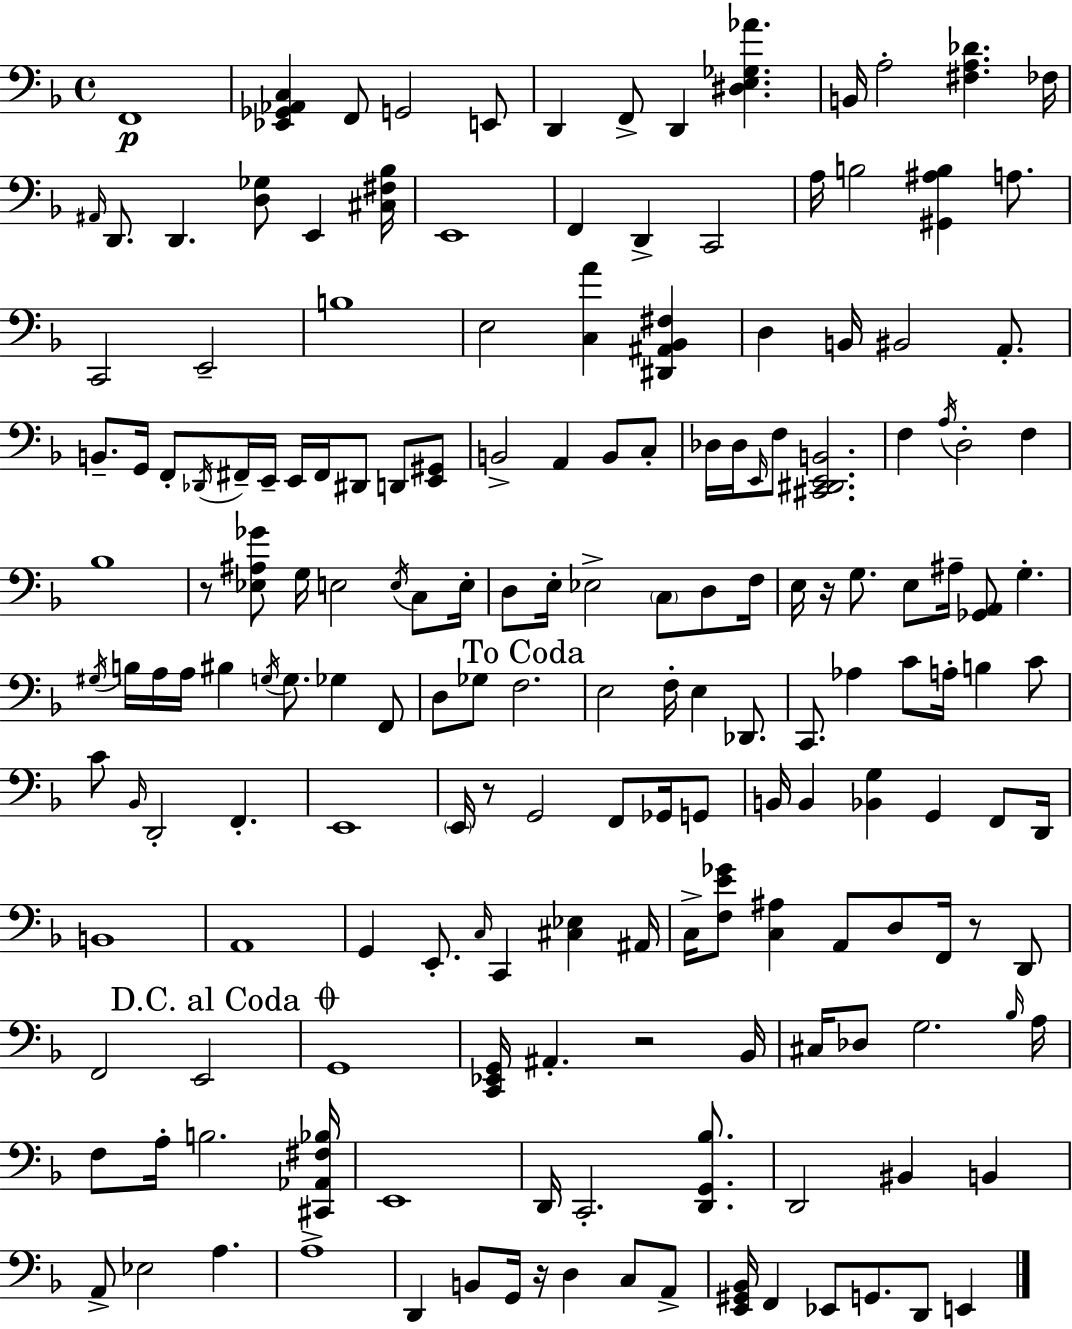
F2/w [Eb2,Gb2,Ab2,C3]/q F2/e G2/h E2/e D2/q F2/e D2/q [D#3,E3,Gb3,Ab4]/q. B2/s A3/h [F#3,A3,Db4]/q. Fb3/s {A#2/s} D2/e. D2/q. [D3,Gb3]/e E2/q [C#3,F#3,Bb3]/s E2/w F2/q D2/q C2/h A3/s B3/h [G#2,A#3,B3]/q A3/e. C2/h E2/h B3/w E3/h [C3,A4]/q [D#2,A#2,Bb2,F#3]/q D3/q B2/s B#2/h A2/e. B2/e. G2/s F2/e {Db2/s} F#2/s E2/s E2/s F#2/s D#2/e D2/e [E2,G#2]/e B2/h A2/q B2/e C3/e Db3/s Db3/s {E2/s} F3/e [C#2,D#2,E2,B2]/h. F3/q {A3/s} D3/h F3/q Bb3/w R/e [Eb3,A#3,Gb4]/e G3/s E3/h {E3/s} C3/e E3/s D3/e E3/s Eb3/h C3/e D3/e F3/s E3/s R/s G3/e. E3/e A#3/s [Gb2,A2]/e G3/q. {G#3/s} B3/s A3/s A3/s B#3/q {G3/s} G3/e. Gb3/q F2/e D3/e Gb3/e F3/h. E3/h F3/s E3/q Db2/e. C2/e. Ab3/q C4/e A3/s B3/q C4/e C4/e {Bb2/s} D2/h F2/q. E2/w E2/s R/e G2/h F2/e Gb2/s G2/e B2/s B2/q [Bb2,G3]/q G2/q F2/e D2/s B2/w A2/w G2/q E2/e. {C3/s} C2/q [C#3,Eb3]/q A#2/s C3/s [F3,E4,Gb4]/e [C3,A#3]/q A2/e D3/e F2/s R/e D2/e F2/h E2/h G2/w [C2,Eb2,G2]/s A#2/q. R/h Bb2/s C#3/s Db3/e G3/h. {Bb3/s} A3/s F3/e A3/s B3/h. [C#2,Ab2,F#3,Bb3]/s E2/w D2/s C2/h. [D2,G2,Bb3]/e. D2/h B#2/q B2/q A2/e Eb3/h A3/q. A3/w D2/q B2/e G2/s R/s D3/q C3/e A2/e [E2,G#2,Bb2]/s F2/q Eb2/e G2/e. D2/e E2/q